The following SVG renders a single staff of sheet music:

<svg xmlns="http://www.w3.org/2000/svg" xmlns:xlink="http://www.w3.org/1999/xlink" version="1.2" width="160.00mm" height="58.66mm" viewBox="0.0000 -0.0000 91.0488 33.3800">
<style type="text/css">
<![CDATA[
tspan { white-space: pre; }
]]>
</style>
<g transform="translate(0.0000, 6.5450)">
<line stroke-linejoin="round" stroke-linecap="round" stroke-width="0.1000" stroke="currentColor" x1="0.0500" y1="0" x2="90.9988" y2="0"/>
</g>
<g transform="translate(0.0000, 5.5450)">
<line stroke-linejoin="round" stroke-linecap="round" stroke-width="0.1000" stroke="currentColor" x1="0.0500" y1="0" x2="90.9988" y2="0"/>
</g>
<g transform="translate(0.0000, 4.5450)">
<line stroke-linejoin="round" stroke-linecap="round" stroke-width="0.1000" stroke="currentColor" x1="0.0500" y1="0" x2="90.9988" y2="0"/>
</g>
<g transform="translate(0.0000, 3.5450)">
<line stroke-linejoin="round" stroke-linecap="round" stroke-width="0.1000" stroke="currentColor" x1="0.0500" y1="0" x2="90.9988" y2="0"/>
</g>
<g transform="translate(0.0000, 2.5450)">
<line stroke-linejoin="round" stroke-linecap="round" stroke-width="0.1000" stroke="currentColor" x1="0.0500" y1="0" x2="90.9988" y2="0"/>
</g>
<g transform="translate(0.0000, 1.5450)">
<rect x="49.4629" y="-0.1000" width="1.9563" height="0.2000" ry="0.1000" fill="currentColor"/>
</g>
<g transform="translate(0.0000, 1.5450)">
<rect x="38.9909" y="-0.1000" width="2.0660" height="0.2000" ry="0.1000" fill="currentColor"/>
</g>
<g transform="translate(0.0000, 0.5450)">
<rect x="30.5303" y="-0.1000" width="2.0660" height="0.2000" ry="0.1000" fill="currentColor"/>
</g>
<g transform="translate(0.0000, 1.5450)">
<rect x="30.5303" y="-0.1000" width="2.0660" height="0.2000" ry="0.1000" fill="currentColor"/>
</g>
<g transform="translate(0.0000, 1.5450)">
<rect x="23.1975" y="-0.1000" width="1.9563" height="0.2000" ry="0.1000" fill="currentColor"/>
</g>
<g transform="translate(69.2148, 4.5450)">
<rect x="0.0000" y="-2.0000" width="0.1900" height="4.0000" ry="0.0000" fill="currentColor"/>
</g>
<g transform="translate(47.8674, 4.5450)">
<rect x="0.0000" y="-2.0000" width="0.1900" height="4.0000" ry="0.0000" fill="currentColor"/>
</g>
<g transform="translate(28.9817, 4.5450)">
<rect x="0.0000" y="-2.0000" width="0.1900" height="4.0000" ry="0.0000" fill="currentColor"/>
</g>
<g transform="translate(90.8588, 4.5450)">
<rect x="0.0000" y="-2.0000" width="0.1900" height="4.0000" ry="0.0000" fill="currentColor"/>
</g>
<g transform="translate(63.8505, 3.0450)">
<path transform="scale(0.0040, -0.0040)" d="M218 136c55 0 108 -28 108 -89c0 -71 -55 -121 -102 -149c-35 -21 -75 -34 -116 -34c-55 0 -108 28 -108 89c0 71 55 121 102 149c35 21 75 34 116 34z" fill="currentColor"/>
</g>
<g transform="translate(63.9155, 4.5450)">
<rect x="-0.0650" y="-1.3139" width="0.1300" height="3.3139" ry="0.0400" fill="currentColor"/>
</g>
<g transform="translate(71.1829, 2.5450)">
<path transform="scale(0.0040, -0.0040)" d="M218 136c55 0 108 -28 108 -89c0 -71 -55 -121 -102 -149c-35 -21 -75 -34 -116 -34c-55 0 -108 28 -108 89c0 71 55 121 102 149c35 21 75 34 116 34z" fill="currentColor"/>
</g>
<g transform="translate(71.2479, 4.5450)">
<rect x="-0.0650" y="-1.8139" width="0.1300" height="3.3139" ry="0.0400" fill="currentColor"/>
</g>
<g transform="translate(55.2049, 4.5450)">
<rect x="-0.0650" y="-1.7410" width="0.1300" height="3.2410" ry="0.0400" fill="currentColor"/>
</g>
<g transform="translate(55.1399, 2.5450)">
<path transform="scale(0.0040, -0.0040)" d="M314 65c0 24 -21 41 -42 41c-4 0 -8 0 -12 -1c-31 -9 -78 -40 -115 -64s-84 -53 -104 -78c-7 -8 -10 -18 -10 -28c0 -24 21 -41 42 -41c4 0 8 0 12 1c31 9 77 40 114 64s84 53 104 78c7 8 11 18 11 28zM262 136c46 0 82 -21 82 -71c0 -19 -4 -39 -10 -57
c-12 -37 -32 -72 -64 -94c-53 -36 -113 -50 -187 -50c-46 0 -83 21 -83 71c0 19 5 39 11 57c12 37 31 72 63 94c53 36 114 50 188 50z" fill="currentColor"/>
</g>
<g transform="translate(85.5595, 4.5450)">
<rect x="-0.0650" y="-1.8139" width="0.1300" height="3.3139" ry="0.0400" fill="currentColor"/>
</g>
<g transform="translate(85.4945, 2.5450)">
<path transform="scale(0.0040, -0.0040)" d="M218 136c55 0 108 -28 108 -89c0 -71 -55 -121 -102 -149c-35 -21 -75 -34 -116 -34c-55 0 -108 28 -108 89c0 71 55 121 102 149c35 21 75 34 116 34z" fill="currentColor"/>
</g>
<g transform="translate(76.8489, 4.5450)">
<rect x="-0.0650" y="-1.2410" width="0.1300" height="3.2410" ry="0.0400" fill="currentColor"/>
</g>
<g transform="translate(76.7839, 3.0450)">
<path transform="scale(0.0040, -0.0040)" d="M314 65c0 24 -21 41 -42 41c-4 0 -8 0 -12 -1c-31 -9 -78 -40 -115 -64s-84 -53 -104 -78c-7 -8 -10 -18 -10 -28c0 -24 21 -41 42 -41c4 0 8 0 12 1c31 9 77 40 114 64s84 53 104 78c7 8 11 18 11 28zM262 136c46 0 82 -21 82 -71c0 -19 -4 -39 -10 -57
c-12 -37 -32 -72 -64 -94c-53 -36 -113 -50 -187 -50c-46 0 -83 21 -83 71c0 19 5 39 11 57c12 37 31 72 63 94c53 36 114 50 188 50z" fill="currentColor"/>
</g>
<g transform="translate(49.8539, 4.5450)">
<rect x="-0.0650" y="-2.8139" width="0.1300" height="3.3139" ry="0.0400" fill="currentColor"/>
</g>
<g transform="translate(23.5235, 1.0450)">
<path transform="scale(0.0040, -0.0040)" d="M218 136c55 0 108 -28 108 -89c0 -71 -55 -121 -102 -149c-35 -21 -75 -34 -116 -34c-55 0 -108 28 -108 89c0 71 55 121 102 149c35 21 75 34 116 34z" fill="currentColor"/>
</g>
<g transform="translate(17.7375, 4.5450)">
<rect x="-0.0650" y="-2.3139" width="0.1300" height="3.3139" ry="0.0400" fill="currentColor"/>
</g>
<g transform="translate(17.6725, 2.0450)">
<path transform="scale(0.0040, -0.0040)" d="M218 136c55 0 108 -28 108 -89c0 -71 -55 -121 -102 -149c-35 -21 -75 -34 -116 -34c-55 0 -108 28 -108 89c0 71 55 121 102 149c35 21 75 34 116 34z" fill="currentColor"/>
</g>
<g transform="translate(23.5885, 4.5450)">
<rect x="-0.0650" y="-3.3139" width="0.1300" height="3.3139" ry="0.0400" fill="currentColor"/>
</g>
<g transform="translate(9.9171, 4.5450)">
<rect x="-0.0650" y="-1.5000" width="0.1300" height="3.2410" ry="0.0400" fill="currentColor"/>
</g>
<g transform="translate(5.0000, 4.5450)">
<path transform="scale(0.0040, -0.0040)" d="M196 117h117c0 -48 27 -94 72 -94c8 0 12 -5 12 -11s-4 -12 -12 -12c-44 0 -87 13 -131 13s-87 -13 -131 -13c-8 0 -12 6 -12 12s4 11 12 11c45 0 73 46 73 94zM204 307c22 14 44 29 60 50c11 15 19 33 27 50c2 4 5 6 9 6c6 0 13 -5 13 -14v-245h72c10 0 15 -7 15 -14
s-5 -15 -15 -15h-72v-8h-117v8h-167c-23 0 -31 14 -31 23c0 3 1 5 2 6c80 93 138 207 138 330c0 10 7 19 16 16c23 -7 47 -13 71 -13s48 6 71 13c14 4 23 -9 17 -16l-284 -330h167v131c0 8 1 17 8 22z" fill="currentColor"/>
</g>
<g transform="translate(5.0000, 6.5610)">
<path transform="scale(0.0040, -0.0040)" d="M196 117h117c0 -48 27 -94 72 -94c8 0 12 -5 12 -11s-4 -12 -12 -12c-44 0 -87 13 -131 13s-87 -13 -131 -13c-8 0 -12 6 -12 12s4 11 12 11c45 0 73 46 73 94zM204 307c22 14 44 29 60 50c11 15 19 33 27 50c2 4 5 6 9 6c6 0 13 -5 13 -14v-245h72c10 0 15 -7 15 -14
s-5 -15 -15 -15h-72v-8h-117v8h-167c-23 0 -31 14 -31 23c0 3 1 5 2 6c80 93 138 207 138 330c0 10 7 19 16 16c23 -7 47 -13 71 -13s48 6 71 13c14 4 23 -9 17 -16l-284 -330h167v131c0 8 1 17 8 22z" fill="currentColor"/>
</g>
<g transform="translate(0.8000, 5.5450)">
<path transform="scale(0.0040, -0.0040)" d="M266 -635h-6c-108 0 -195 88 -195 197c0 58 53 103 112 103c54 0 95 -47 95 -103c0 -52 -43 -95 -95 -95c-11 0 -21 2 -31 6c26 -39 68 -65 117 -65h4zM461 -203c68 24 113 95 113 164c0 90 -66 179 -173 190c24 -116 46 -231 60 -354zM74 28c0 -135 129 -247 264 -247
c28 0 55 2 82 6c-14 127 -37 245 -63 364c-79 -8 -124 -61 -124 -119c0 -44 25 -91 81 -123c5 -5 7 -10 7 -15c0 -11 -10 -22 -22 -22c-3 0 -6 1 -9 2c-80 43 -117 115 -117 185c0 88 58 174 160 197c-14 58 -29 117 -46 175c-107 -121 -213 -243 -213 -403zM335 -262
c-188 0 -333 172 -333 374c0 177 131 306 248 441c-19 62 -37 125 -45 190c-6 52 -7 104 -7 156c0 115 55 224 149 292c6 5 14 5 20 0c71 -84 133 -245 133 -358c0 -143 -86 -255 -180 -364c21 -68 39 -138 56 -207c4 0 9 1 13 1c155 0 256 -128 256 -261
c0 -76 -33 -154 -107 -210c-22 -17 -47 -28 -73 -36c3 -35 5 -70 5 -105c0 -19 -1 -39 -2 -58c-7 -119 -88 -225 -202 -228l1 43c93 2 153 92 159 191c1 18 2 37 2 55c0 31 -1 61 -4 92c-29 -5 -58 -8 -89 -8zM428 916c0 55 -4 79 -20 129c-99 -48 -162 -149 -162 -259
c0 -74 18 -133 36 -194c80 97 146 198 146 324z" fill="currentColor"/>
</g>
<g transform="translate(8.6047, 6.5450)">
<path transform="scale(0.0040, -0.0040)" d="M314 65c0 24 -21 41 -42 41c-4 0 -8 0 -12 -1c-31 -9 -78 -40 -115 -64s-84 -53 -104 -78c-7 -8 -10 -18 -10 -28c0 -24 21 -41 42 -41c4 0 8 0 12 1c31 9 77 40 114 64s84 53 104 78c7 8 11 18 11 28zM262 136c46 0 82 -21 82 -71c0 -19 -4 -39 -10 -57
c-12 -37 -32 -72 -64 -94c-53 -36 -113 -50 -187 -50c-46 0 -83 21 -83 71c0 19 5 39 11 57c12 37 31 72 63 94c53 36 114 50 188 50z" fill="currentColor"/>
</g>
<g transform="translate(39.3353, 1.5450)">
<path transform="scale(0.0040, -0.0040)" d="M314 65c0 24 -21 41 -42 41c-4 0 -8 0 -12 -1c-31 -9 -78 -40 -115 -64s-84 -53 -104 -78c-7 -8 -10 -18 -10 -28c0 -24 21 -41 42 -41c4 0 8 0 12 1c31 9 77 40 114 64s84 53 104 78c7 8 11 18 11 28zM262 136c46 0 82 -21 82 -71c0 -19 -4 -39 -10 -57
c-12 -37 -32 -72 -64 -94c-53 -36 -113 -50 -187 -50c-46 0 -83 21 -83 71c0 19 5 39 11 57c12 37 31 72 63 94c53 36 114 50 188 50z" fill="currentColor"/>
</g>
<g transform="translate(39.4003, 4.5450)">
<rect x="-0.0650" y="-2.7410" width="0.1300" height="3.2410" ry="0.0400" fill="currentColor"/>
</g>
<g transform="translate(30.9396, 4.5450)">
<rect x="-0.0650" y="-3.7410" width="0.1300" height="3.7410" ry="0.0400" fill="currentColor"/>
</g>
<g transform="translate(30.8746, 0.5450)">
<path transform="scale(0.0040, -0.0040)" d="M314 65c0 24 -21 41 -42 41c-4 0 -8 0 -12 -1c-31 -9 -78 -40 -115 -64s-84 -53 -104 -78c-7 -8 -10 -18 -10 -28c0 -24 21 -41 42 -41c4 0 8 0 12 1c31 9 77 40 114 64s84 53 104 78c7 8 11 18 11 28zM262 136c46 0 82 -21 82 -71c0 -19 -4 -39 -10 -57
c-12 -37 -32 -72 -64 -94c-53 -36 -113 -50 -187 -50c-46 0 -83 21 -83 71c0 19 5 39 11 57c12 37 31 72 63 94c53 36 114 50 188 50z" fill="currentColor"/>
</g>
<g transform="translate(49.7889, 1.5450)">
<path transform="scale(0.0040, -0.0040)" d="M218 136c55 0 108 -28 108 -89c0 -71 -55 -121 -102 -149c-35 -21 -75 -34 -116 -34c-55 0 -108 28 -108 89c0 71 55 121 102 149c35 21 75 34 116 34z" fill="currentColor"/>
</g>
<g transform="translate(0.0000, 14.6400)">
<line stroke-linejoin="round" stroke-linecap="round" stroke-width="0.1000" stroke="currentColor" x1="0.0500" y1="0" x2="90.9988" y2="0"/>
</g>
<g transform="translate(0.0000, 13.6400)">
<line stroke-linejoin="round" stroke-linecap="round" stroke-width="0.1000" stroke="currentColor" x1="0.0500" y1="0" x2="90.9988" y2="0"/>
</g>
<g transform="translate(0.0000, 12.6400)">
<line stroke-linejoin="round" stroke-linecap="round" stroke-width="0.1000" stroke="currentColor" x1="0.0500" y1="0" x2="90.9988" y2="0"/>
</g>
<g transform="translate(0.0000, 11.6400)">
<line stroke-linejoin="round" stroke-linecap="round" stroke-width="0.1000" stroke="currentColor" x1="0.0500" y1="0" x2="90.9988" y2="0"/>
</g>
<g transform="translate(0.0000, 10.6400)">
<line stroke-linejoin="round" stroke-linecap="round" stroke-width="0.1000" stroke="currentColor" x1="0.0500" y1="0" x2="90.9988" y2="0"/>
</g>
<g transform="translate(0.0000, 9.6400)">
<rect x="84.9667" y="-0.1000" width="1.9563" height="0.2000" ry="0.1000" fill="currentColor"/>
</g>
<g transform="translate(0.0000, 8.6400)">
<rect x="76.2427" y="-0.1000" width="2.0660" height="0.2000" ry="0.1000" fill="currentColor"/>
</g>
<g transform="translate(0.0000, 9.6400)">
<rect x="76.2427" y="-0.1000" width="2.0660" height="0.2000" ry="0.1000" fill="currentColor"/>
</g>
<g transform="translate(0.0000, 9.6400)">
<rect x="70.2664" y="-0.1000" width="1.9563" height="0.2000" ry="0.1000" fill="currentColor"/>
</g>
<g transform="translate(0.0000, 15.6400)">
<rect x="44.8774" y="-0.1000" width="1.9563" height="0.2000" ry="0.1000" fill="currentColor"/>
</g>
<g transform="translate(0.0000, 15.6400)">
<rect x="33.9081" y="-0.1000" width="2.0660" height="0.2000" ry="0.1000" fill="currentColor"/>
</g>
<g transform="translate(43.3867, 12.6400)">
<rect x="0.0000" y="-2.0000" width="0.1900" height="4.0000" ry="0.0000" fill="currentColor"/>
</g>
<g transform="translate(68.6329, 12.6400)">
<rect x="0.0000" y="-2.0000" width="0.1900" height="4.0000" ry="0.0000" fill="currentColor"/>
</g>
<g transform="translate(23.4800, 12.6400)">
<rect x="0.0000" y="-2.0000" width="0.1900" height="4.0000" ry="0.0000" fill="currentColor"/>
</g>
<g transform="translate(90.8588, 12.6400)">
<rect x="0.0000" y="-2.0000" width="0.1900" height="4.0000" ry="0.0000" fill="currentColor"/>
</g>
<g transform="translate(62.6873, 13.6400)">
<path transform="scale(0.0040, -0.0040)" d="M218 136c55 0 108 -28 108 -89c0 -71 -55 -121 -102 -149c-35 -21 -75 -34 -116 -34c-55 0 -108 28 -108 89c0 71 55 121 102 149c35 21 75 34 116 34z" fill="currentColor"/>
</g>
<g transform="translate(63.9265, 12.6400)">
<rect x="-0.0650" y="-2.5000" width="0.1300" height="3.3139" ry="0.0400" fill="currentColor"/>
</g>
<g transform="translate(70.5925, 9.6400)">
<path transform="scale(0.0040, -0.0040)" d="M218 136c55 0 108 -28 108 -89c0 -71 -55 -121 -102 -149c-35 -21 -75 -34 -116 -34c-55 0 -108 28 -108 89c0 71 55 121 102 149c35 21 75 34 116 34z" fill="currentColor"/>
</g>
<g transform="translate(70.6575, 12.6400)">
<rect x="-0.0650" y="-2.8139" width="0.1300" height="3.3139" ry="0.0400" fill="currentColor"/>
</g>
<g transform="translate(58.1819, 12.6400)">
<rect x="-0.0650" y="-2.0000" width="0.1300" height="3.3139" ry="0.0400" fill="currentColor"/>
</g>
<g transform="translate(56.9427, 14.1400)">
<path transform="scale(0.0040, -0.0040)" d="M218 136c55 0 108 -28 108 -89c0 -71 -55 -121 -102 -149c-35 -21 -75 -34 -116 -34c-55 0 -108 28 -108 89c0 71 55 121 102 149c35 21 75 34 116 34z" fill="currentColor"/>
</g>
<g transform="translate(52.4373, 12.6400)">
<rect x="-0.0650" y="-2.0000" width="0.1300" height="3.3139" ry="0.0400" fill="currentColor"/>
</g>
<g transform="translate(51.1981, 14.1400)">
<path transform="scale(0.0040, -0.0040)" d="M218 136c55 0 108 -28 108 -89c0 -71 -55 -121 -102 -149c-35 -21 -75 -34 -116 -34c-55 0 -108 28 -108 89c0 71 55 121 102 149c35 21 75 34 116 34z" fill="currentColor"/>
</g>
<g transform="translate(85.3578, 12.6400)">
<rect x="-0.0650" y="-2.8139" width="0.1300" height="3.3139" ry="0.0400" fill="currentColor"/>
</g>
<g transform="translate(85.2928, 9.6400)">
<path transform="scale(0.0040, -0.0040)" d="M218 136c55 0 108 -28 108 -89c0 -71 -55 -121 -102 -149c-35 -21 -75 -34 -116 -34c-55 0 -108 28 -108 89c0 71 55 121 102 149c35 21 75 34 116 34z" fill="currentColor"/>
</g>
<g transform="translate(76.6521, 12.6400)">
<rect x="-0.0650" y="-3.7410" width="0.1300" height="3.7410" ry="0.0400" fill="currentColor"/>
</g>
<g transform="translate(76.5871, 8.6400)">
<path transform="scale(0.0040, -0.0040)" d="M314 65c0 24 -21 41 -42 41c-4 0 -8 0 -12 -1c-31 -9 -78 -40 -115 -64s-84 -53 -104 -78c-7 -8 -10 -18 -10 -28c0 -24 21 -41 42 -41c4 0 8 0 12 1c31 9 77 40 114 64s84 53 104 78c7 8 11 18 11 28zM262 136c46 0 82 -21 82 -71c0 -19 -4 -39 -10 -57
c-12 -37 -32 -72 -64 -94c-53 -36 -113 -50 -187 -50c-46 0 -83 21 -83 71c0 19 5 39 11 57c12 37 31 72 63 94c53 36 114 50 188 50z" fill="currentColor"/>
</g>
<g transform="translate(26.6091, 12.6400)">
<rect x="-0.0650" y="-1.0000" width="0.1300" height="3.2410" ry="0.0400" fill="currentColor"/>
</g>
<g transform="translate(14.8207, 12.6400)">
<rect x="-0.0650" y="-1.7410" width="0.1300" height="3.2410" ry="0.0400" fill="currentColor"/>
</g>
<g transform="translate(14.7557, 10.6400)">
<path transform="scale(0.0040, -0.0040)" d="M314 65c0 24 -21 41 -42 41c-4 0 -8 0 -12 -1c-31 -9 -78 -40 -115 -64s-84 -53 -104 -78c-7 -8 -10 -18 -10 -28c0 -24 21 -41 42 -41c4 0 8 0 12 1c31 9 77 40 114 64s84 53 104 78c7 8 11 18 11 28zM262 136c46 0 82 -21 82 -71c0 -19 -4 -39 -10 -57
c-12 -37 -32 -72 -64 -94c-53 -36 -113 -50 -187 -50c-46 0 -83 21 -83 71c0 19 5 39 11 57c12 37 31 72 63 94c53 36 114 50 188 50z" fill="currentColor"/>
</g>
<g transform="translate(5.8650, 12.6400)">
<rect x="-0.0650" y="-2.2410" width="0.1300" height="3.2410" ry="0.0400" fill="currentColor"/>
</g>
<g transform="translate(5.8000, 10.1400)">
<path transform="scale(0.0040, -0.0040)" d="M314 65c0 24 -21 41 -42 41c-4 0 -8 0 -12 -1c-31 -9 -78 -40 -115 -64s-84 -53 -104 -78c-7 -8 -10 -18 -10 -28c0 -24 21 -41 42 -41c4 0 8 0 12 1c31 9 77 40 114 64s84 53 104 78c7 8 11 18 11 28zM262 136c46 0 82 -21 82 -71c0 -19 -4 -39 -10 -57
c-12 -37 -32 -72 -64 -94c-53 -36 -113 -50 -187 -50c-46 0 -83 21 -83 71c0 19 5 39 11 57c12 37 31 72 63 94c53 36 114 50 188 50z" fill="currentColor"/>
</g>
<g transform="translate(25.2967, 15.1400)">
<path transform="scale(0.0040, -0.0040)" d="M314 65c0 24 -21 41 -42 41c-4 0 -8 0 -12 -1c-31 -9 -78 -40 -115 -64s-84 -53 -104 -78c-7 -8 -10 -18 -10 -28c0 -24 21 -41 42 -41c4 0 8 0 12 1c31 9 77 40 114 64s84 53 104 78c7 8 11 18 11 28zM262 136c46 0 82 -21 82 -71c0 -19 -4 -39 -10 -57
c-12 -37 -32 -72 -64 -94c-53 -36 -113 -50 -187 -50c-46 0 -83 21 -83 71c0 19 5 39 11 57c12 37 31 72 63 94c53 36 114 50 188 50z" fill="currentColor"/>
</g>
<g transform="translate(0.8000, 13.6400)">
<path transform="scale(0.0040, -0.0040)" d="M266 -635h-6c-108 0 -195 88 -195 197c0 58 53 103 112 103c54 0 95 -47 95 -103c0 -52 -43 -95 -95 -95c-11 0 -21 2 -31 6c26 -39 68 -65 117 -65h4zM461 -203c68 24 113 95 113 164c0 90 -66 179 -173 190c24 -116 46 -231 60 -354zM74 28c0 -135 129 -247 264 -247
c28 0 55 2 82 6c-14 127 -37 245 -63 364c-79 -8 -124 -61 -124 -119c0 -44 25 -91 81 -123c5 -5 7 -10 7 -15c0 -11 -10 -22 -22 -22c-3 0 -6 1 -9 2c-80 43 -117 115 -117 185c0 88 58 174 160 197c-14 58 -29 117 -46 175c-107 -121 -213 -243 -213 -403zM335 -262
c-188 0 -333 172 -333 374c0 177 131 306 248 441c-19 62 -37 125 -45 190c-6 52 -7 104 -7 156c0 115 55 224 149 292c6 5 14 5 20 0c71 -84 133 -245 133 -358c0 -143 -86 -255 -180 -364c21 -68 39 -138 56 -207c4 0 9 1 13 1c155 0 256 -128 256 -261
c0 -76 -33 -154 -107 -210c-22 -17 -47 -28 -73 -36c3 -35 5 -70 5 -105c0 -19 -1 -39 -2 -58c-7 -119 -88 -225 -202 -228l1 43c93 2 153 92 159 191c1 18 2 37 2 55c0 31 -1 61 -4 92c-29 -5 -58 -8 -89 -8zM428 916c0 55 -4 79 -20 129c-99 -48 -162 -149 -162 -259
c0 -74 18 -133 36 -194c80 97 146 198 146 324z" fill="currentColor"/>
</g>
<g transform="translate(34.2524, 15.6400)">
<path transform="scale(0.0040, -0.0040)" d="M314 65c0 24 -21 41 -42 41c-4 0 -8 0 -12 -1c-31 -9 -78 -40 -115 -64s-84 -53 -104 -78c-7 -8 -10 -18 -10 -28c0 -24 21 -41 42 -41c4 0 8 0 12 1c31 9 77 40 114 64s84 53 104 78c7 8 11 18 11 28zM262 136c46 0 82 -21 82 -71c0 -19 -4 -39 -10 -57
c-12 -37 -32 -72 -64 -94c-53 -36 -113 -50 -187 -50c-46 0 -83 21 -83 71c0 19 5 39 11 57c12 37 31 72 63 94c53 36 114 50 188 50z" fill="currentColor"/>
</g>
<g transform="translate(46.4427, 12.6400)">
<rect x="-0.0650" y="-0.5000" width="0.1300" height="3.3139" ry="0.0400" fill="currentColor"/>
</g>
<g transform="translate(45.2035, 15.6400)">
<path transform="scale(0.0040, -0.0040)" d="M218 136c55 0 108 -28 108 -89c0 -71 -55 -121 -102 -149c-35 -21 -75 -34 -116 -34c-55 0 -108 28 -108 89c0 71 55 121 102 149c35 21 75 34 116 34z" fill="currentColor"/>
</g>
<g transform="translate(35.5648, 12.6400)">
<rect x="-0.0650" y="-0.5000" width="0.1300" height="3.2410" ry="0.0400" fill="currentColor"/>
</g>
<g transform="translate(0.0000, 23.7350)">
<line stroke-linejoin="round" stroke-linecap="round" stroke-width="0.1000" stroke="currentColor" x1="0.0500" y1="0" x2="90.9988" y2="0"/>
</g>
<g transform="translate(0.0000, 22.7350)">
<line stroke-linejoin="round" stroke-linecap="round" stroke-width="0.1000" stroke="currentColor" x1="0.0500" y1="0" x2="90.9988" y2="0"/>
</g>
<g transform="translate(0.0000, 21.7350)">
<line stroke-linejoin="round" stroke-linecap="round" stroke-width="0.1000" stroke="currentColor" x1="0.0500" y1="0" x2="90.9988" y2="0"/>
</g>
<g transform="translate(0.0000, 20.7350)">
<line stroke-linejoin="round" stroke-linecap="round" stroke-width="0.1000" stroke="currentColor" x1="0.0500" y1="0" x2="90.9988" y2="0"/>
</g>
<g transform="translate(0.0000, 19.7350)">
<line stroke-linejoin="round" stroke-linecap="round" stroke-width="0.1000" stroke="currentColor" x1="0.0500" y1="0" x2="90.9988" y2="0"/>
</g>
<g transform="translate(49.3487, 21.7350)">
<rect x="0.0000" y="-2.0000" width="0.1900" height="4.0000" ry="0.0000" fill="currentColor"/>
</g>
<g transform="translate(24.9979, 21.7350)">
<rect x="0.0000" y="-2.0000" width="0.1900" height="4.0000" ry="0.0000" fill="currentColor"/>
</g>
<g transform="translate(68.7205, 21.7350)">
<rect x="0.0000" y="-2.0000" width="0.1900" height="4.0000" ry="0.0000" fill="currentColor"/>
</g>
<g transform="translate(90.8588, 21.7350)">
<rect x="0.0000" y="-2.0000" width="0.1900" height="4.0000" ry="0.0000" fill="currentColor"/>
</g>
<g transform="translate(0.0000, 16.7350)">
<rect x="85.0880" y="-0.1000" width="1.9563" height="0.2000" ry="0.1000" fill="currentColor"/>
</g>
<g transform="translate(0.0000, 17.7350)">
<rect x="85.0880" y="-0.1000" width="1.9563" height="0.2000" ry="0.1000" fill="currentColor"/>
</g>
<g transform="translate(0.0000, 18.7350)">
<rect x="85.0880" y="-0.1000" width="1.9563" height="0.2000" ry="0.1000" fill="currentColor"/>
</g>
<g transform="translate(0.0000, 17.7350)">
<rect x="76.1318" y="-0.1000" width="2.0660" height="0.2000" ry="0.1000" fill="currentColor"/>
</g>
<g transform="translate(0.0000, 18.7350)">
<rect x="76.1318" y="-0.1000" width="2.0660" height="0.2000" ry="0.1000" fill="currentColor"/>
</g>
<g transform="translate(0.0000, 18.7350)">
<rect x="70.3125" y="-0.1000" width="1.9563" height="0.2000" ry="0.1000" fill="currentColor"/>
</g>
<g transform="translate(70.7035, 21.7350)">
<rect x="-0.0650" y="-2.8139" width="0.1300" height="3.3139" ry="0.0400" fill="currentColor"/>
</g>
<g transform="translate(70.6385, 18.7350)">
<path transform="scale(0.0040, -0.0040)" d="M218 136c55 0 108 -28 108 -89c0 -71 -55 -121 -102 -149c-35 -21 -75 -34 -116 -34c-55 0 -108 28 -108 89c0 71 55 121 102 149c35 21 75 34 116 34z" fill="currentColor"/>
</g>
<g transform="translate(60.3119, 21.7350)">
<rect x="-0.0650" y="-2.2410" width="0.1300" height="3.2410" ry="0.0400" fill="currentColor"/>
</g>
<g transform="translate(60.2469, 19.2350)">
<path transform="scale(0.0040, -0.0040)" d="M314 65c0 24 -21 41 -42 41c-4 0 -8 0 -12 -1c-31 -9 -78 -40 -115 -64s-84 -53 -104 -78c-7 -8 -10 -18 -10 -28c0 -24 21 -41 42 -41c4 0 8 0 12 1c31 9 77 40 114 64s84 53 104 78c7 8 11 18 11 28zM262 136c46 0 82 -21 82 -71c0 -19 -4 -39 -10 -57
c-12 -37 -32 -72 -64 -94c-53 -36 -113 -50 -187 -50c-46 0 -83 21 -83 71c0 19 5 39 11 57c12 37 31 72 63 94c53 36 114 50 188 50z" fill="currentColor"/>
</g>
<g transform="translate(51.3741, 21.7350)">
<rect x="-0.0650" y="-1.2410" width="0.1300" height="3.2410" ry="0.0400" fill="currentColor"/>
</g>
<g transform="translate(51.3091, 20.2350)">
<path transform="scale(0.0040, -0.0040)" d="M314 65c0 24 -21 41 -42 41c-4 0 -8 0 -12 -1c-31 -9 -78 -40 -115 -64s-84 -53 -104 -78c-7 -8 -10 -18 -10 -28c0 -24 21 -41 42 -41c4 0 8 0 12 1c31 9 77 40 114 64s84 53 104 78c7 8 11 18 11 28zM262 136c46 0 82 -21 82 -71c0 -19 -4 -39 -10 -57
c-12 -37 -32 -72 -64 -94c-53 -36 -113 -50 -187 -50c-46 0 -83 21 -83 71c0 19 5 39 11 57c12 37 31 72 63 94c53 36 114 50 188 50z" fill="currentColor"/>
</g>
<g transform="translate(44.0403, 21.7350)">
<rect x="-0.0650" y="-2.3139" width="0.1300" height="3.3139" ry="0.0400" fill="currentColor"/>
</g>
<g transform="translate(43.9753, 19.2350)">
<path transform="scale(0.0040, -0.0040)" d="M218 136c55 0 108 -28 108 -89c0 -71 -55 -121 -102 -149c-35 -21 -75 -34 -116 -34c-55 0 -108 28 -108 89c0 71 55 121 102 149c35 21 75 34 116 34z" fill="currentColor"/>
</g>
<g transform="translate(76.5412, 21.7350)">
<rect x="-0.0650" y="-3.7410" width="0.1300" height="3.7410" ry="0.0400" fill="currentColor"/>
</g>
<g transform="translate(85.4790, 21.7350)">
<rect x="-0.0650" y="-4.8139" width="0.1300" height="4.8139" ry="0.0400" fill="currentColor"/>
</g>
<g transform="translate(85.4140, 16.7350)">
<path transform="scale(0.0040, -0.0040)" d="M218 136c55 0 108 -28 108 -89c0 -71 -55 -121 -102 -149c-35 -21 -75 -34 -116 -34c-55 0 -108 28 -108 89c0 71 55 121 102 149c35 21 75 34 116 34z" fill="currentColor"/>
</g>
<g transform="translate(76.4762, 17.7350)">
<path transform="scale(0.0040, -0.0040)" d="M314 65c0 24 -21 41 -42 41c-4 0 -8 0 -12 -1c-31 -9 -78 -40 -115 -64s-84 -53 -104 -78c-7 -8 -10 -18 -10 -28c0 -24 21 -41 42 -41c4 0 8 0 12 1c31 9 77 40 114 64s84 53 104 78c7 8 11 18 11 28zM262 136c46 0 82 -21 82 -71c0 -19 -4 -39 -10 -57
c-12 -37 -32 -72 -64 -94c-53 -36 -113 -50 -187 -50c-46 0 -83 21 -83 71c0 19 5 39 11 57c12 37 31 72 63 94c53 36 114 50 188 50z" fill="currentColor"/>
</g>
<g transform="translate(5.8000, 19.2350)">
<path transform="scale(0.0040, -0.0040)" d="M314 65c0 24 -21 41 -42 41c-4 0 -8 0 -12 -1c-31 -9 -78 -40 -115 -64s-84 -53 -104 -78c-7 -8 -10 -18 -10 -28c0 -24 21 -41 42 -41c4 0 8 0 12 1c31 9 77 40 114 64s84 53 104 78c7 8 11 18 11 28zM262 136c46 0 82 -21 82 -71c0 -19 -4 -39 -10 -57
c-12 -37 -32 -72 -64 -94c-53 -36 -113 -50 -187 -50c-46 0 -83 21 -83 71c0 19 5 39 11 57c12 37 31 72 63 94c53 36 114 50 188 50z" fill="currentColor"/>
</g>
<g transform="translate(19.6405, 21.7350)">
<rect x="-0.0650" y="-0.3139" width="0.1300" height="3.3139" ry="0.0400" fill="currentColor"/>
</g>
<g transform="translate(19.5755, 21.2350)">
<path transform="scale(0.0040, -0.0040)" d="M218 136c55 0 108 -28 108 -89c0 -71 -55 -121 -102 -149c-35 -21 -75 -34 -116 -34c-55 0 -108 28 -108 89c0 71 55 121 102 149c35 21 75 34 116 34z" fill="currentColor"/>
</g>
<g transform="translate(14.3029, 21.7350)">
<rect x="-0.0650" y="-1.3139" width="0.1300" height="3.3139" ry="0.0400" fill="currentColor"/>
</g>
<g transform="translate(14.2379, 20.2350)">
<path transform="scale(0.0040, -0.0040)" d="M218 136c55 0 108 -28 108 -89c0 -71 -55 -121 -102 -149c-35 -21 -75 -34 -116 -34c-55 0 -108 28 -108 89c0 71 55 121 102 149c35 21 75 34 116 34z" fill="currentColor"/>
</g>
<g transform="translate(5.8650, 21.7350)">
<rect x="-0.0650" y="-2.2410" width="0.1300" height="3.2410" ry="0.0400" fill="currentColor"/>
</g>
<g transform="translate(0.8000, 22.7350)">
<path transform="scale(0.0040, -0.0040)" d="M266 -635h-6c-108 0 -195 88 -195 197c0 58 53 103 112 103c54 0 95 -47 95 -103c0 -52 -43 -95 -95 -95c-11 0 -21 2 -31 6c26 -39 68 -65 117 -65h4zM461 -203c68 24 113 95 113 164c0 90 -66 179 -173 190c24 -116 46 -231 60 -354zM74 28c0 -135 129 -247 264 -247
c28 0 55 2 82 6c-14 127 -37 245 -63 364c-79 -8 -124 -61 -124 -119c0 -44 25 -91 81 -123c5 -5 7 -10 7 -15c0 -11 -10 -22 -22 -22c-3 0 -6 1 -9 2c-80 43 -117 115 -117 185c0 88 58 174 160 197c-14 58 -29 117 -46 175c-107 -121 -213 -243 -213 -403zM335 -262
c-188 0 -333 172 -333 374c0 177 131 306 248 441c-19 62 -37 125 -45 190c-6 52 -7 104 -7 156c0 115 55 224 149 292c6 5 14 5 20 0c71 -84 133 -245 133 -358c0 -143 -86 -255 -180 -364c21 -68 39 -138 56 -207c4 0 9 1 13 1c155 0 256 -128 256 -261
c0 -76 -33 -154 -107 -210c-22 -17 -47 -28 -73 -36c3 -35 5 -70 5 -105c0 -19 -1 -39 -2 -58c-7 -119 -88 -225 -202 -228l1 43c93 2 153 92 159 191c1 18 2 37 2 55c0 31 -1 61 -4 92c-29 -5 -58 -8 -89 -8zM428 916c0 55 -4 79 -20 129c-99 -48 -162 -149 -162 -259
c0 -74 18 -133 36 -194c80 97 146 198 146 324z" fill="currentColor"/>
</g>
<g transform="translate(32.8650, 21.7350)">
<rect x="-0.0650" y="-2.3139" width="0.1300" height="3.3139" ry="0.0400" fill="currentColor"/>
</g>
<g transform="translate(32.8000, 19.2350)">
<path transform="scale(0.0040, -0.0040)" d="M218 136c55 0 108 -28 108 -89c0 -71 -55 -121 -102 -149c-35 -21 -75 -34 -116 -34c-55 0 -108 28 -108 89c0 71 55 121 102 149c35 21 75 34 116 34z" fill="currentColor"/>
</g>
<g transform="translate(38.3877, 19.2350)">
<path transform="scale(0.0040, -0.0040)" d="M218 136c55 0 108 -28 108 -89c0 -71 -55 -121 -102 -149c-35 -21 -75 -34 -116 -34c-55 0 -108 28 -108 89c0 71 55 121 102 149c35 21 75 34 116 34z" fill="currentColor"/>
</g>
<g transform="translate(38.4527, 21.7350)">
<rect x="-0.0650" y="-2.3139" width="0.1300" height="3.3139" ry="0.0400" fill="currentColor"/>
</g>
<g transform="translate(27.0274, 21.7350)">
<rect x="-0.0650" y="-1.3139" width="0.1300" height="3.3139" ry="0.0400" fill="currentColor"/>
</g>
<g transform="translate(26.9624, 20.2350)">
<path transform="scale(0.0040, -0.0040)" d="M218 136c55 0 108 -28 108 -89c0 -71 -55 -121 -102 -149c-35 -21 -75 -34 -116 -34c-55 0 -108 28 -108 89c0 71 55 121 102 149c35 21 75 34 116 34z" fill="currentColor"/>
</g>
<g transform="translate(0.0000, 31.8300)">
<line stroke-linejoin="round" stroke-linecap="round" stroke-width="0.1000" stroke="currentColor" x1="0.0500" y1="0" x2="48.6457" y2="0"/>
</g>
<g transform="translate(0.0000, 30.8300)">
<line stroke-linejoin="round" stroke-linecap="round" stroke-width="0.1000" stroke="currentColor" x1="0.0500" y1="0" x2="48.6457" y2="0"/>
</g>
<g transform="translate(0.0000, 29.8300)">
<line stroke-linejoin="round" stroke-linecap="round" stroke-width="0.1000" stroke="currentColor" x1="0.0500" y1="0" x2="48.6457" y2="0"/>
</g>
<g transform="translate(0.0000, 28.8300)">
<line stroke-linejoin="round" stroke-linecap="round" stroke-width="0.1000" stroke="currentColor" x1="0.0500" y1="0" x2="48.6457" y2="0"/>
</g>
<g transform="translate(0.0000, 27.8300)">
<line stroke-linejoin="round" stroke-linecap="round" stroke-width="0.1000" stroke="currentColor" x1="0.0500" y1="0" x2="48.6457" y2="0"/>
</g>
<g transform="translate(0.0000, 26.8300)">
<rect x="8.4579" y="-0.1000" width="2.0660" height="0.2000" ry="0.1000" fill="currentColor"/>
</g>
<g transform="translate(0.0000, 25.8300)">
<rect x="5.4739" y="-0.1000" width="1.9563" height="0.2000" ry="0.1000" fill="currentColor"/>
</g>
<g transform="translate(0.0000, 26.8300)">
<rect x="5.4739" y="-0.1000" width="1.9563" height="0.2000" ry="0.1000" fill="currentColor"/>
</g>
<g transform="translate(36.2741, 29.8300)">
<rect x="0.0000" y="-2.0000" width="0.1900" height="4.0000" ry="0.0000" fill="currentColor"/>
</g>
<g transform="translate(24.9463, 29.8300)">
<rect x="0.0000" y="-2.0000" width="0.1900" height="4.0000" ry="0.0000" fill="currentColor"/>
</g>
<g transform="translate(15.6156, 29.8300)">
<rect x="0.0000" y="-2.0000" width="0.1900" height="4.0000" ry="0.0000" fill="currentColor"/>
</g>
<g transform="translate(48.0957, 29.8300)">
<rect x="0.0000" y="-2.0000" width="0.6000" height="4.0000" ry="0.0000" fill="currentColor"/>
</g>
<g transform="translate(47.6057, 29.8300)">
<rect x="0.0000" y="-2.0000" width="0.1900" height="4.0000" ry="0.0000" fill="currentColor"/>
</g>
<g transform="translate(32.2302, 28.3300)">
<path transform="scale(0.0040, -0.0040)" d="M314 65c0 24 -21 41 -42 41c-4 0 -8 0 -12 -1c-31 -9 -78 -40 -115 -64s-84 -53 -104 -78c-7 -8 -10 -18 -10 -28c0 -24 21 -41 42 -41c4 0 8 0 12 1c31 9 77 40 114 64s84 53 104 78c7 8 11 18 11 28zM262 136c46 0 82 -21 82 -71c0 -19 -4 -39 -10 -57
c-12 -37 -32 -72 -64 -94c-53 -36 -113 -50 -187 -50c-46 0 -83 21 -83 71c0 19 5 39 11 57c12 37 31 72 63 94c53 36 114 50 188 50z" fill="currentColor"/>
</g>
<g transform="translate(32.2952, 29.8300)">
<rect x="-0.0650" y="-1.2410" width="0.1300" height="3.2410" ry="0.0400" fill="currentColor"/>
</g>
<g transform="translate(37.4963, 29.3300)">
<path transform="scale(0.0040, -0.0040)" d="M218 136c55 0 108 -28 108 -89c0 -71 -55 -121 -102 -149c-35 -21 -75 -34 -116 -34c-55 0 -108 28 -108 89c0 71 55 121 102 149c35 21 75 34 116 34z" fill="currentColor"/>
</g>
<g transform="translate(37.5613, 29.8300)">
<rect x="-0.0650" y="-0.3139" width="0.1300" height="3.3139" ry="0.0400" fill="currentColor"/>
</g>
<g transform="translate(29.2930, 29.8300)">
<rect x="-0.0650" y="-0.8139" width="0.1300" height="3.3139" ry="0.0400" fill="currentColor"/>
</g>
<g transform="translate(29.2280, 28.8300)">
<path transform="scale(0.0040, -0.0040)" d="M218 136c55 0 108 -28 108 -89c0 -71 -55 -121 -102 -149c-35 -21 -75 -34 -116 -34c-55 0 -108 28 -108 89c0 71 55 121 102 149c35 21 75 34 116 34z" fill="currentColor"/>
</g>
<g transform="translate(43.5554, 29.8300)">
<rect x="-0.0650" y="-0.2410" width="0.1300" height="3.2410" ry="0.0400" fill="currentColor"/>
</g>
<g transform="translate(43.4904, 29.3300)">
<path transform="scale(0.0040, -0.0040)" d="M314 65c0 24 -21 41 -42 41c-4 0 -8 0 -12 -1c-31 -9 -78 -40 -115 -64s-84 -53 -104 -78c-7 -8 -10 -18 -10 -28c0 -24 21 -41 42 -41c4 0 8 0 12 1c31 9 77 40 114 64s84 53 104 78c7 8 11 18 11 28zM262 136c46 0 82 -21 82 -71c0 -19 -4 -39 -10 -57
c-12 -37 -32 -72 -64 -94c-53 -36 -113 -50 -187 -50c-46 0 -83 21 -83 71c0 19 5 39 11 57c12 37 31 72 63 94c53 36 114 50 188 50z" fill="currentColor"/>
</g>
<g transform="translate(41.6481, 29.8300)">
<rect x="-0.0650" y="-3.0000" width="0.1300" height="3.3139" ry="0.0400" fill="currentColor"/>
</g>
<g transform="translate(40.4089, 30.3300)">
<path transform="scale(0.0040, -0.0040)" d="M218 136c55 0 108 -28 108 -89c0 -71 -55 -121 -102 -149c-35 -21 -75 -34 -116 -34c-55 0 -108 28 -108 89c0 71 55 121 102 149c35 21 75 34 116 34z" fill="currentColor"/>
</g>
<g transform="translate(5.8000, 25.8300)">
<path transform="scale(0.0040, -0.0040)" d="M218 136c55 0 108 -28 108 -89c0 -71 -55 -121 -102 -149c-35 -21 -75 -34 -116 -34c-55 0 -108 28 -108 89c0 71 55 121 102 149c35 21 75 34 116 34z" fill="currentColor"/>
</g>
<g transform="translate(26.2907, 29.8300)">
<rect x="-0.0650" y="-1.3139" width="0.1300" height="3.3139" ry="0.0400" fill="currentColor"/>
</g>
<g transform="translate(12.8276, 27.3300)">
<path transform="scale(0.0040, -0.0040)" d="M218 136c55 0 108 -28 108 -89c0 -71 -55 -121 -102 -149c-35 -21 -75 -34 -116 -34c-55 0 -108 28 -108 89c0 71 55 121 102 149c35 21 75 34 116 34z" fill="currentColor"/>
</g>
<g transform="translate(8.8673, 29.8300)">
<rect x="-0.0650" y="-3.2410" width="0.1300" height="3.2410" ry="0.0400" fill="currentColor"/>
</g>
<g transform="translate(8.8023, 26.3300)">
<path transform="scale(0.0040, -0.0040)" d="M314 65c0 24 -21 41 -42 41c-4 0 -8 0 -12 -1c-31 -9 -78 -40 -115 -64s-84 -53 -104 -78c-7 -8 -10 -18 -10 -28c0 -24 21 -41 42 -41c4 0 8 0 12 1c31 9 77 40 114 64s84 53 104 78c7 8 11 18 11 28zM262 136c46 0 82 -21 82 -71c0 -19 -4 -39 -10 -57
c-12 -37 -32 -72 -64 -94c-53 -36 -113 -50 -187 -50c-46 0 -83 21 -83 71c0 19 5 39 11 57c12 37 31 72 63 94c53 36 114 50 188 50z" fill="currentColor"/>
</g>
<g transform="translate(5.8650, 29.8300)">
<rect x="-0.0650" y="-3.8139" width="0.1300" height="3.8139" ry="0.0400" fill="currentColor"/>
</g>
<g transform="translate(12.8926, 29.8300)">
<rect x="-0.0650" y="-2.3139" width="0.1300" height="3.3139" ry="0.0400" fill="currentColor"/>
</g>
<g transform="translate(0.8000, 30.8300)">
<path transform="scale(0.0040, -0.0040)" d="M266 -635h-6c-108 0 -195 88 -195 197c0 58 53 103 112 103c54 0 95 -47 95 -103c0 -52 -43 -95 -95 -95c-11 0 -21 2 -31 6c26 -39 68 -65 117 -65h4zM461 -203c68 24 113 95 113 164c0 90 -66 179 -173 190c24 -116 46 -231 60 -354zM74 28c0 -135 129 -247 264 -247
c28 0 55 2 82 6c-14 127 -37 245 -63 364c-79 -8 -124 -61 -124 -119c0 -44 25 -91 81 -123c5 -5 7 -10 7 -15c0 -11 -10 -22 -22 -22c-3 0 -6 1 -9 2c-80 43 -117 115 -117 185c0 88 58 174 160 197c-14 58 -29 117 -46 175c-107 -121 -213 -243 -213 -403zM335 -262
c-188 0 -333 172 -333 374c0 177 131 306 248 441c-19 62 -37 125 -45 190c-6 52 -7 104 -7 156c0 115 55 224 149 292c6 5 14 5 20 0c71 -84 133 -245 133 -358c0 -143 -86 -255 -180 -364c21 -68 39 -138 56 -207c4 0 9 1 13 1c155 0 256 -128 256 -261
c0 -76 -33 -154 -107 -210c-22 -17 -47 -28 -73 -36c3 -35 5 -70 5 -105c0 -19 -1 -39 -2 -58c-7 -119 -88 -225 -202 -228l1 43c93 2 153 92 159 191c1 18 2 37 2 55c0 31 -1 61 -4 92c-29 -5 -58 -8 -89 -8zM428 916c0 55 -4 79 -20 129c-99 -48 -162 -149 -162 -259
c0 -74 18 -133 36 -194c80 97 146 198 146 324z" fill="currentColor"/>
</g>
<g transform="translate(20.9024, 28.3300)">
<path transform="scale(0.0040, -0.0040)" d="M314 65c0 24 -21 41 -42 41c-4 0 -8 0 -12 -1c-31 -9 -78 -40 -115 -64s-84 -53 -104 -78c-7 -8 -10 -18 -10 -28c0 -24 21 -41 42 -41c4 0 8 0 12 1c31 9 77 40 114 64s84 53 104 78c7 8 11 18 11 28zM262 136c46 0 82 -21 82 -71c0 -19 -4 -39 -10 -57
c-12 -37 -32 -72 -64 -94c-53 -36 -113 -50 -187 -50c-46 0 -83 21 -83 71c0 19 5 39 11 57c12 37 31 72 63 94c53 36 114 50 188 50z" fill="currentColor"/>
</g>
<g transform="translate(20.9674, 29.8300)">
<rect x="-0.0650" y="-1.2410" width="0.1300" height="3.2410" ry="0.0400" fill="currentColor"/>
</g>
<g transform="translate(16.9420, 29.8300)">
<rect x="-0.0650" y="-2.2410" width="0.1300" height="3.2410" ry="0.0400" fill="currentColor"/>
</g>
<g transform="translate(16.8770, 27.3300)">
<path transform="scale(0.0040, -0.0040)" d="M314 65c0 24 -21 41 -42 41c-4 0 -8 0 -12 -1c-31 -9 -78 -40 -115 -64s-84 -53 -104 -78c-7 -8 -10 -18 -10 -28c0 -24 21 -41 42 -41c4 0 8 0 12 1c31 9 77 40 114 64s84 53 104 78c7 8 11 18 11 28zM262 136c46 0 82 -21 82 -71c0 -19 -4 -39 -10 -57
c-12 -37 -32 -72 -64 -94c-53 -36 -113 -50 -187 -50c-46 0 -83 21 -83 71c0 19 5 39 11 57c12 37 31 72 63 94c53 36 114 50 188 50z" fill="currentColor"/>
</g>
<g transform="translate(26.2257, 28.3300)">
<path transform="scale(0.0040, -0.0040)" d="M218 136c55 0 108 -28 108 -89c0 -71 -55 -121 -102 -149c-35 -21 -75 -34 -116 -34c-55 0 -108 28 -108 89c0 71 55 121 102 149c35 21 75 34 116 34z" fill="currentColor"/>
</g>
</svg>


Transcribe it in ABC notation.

X:1
T:
M:4/4
L:1/8
K:C
E4 g2 b2 | c'4 a4 | a2 f4 e2 | f2 e4 f2 |
g4 f4 | D4 C4 | C2 F2 F2 G2 | a2 c'4 a2 |
g4 e2 c2 | e2 g2 g2 g2 | e4 g4 | a2 c'4 e'2 |
c'2 b4 g2 | g4 e4 | e2 d2 e4 | c2 A2 c4 |]